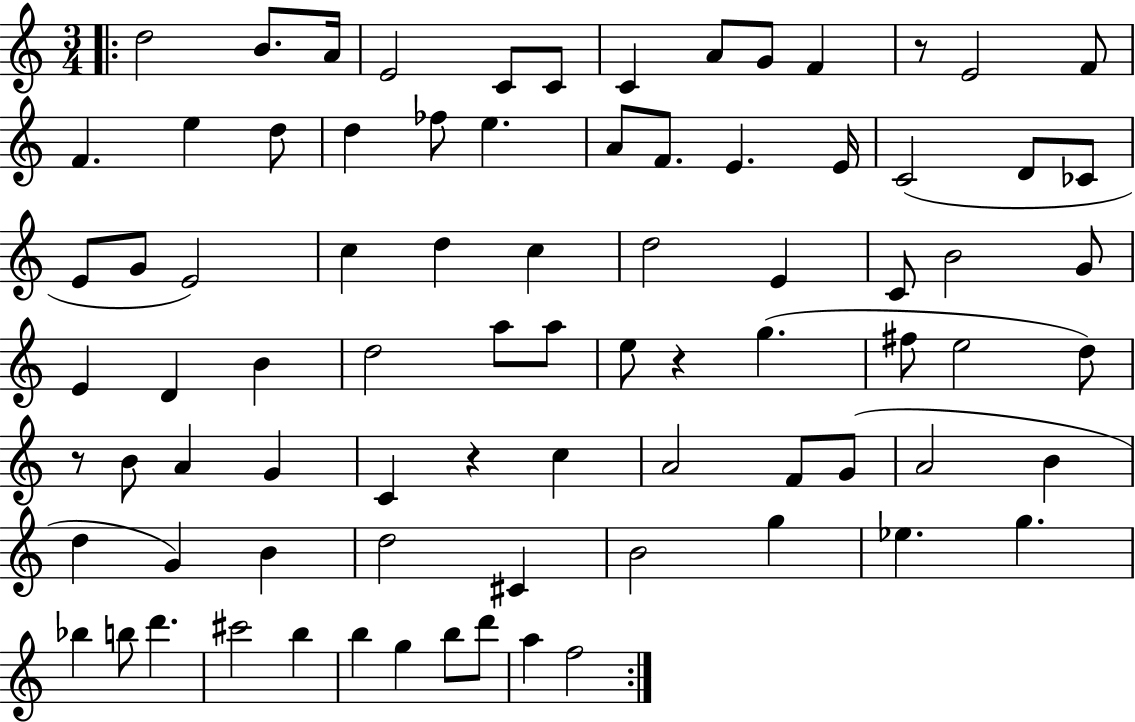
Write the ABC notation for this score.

X:1
T:
M:3/4
L:1/8
K:C
|: d4 B3/2 A/2 | E4 C C | C2 A G F2 | z E4 F |
F3 e2 d | d2 _f e3 | A F3/2 E3 E/2 | (C4 D _C |
E G E4) | c2 d2 c2 | d4 E2 | C B4 G |
E2 D2 B2 | d4 a a | e z2 (g3 | ^f e4 d) |
z B A2 G2 | C2 z2 c2 | A4 F (G | A4 B2 |
d2 G2) B2 | d4 ^C2 | B4 g2 | _e3 g3 |
_b2 =b d'3 | ^c'4 b2 | b2 g2 b d' | a2 f4 :|